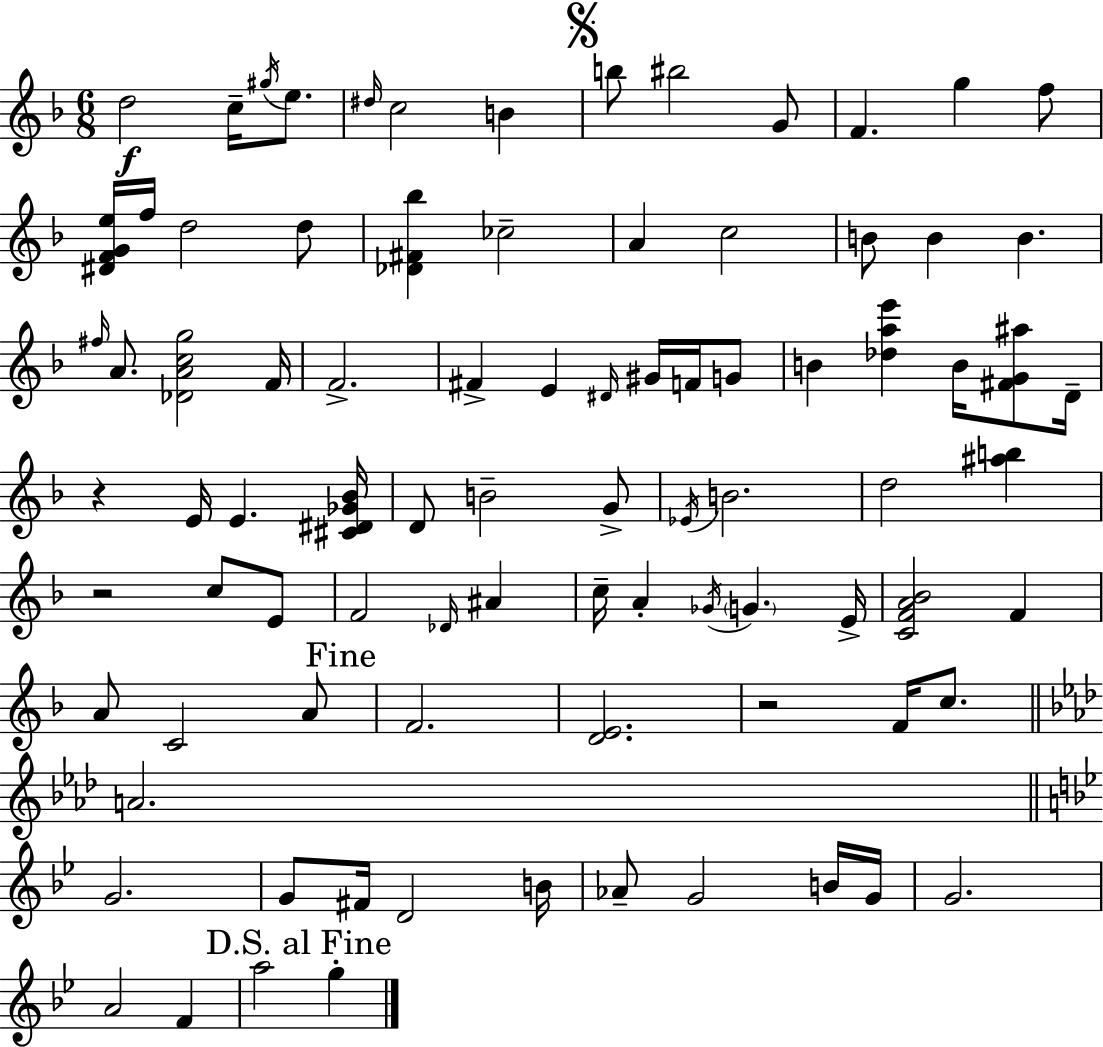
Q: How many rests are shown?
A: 3